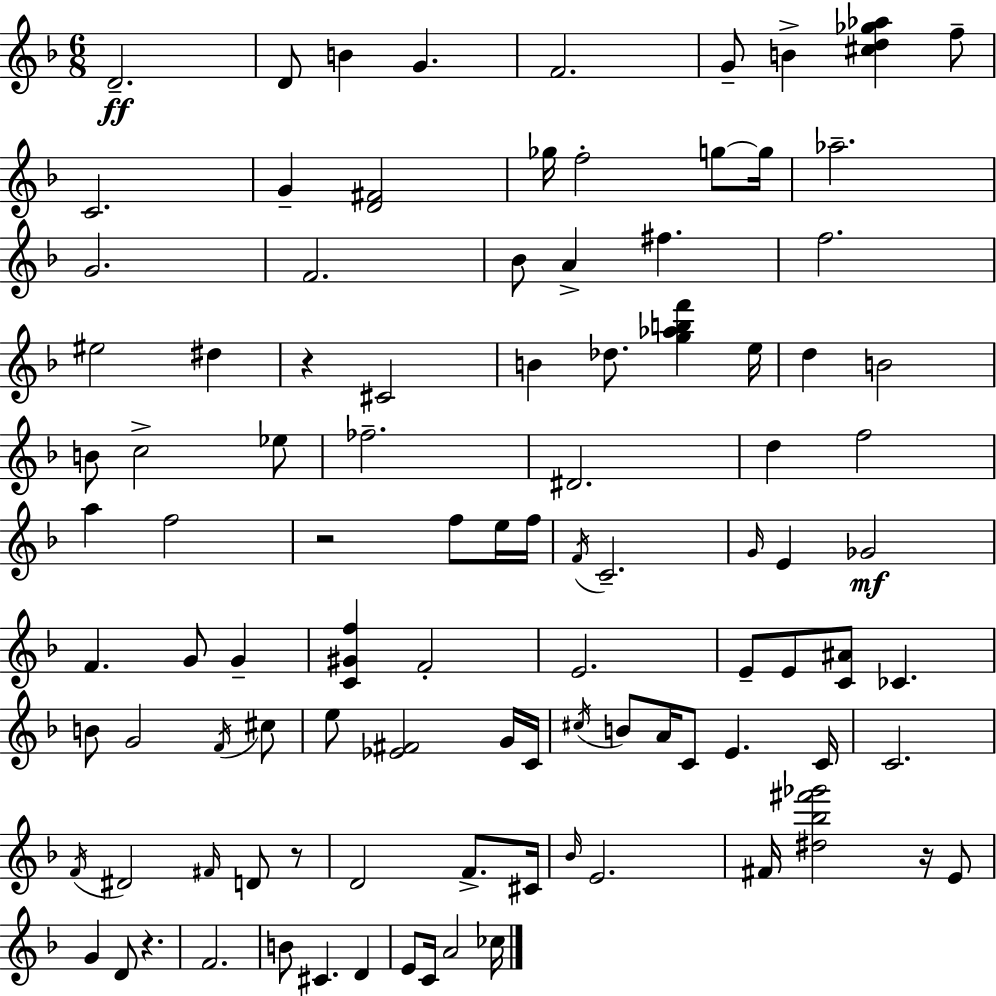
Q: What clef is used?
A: treble